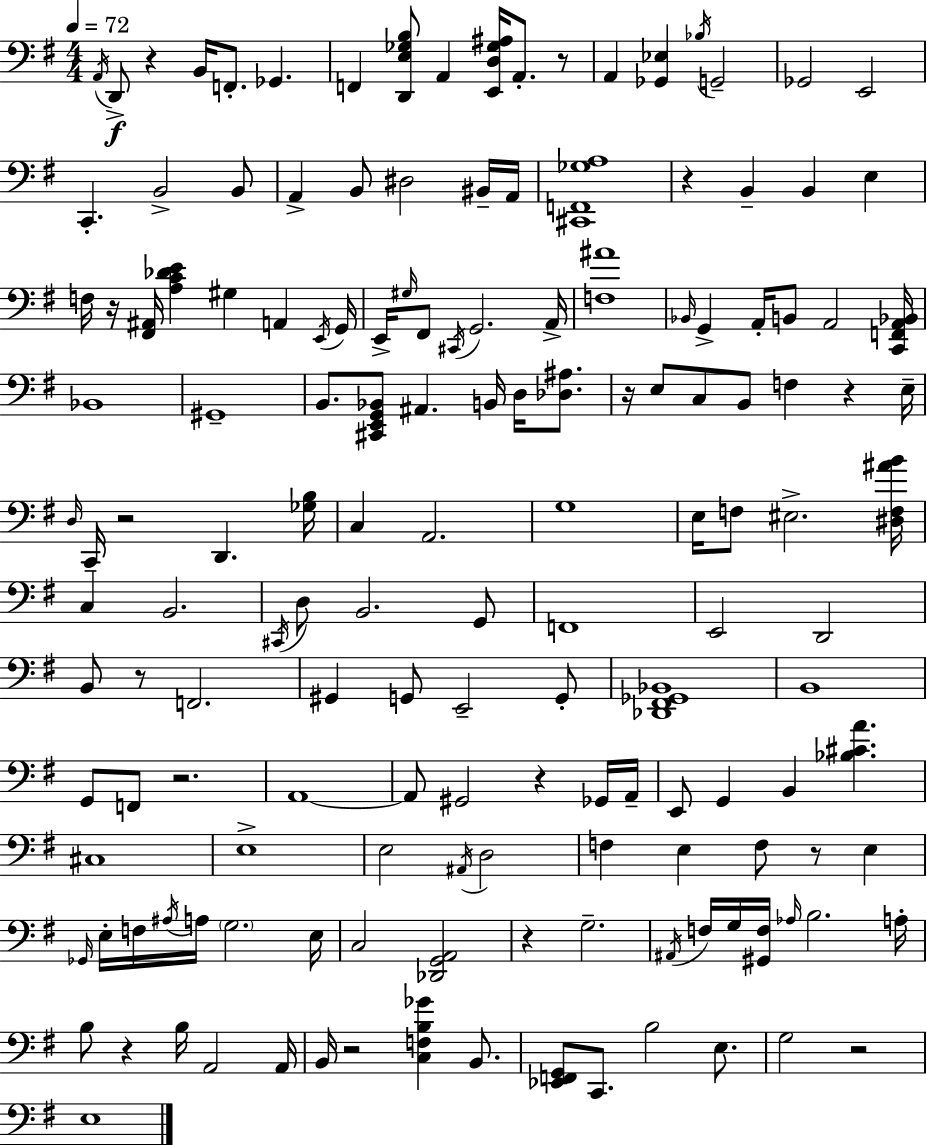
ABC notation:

X:1
T:
M:4/4
L:1/8
Q:1/4=72
K:G clef=bass
{/A,,/2} !f!!accent!D,, z2 B,,/2 .=F,,3/2 _G,,3 | =F,,2 [D,,E,_G,B,] A,,2 [E,,D,_G,^A,]/2 .=A,,3/2 z | A,,2 [_G,,_E,]2 {/_B,/2} !tenuto!=G,,4 | _G,,4 E,,4 |
.C,,3 !accent!B,,4 B,, | !accent!A,,2 B,, ^D,4 !tenuto!^B,,/2 A,,/2 | [^C,,=F,,_G,A,]8 | z2 !tenuto!B,,2 B,,2 E,2 |
=F,/2 z/2 [^F,,^A,,]/2 [=A,C_DE]2 ^G,2 =A,,2 {/E,,/2} =G,,/2 | !accent!E,,/2 {^G,/2} F,, {/^C,,/2} =G,,6 !accent!A,,/2 | [=F,^A]8 | {_B,,/2} !accent!G,,2 .A,,/2 =B,, A,,4 [C,,=F,,A,,_B,,]/2 |
_B,,8 | !tenuto!^G,,8 | B,,3/2 [^C,,E,,G,,_B,,] ^A,,3 =B,,/2 D,/2 [_D,^A,]3/2 | z/2 E, C, B,, =F,2 z2 !tenuto!E,/2 |
{D,/2} !tenuto!C,,/2 z4 D,,3 [_G,B,]/2 | C,2 A,,6 | G,8 | E,/2 =F, !accent!^E,6 [^D,=F,^AB]/2 |
C,2 B,,6 | {/^C,,/2} D, B,,6 G,, | =F,,8 | E,,4 D,,4 |
B,, z =F,,6 | ^G,,2 =G,, !tenuto!E,,4 .=G,, | [_D,,F,,_G,,_B,,]8 | B,,8 |
G,, =F,, z6 | A,,8- | A,, ^G,,4 z2 _G,,/2 !tenuto!A,,/2 | E,, G,,2 B,,2 [_B,^CA]3 |
^C,8 | !accent!E,8 | E,4 {/^A,,/2} D,4 | =F,2 E,2 =F, z E,2 |
{_G,,/2} .E,/2 =F,/2 {/^A,/2} =A,/2 =G,6 E,/2 | C,4 [_D,,G,,A,,]4 | z2 !tenuto!G,6 | {/^A,,/2} =F,/2 G,/2 [^G,,=F,]/2 {_A,/2} B,6 .=A,/2 |
B, z2 B,/2 A,,4 A,,/2 | B,,/2 z4 [C,=F,B,_G]2 B,,3/2 | [_E,,=F,,G,,] C,,3/2 B,4 =E,3/2 | G,4 z4 |
E,8 |]